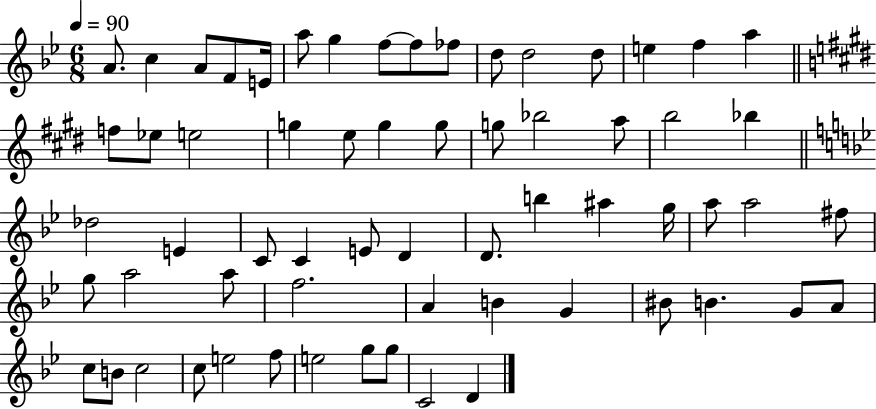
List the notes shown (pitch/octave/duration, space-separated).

A4/e. C5/q A4/e F4/e E4/s A5/e G5/q F5/e F5/e Fb5/e D5/e D5/h D5/e E5/q F5/q A5/q F5/e Eb5/e E5/h G5/q E5/e G5/q G5/e G5/e Bb5/h A5/e B5/h Bb5/q Db5/h E4/q C4/e C4/q E4/e D4/q D4/e. B5/q A#5/q G5/s A5/e A5/h F#5/e G5/e A5/h A5/e F5/h. A4/q B4/q G4/q B#4/e B4/q. G4/e A4/e C5/e B4/e C5/h C5/e E5/h F5/e E5/h G5/e G5/e C4/h D4/q